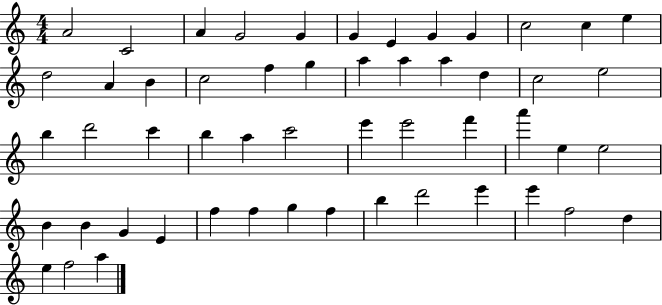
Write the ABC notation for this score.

X:1
T:
M:4/4
L:1/8
K:C
A4 C4 | A2 G4 G2 | G2 E2 G2 G2 | c4 c2 e2 |
d4 A2 B2 | c4 f2 g2 | a2 a2 a2 d2 | c4 e4 |
b2 d'4 c'2 | b2 a2 c'4 | e'2 e'4 f'2 | a'2 e2 e4 |
B2 B2 G2 E2 | f2 f2 g2 f2 | b2 d'4 e'2 | e'2 f4 d2 |
e2 f4 a2 |]